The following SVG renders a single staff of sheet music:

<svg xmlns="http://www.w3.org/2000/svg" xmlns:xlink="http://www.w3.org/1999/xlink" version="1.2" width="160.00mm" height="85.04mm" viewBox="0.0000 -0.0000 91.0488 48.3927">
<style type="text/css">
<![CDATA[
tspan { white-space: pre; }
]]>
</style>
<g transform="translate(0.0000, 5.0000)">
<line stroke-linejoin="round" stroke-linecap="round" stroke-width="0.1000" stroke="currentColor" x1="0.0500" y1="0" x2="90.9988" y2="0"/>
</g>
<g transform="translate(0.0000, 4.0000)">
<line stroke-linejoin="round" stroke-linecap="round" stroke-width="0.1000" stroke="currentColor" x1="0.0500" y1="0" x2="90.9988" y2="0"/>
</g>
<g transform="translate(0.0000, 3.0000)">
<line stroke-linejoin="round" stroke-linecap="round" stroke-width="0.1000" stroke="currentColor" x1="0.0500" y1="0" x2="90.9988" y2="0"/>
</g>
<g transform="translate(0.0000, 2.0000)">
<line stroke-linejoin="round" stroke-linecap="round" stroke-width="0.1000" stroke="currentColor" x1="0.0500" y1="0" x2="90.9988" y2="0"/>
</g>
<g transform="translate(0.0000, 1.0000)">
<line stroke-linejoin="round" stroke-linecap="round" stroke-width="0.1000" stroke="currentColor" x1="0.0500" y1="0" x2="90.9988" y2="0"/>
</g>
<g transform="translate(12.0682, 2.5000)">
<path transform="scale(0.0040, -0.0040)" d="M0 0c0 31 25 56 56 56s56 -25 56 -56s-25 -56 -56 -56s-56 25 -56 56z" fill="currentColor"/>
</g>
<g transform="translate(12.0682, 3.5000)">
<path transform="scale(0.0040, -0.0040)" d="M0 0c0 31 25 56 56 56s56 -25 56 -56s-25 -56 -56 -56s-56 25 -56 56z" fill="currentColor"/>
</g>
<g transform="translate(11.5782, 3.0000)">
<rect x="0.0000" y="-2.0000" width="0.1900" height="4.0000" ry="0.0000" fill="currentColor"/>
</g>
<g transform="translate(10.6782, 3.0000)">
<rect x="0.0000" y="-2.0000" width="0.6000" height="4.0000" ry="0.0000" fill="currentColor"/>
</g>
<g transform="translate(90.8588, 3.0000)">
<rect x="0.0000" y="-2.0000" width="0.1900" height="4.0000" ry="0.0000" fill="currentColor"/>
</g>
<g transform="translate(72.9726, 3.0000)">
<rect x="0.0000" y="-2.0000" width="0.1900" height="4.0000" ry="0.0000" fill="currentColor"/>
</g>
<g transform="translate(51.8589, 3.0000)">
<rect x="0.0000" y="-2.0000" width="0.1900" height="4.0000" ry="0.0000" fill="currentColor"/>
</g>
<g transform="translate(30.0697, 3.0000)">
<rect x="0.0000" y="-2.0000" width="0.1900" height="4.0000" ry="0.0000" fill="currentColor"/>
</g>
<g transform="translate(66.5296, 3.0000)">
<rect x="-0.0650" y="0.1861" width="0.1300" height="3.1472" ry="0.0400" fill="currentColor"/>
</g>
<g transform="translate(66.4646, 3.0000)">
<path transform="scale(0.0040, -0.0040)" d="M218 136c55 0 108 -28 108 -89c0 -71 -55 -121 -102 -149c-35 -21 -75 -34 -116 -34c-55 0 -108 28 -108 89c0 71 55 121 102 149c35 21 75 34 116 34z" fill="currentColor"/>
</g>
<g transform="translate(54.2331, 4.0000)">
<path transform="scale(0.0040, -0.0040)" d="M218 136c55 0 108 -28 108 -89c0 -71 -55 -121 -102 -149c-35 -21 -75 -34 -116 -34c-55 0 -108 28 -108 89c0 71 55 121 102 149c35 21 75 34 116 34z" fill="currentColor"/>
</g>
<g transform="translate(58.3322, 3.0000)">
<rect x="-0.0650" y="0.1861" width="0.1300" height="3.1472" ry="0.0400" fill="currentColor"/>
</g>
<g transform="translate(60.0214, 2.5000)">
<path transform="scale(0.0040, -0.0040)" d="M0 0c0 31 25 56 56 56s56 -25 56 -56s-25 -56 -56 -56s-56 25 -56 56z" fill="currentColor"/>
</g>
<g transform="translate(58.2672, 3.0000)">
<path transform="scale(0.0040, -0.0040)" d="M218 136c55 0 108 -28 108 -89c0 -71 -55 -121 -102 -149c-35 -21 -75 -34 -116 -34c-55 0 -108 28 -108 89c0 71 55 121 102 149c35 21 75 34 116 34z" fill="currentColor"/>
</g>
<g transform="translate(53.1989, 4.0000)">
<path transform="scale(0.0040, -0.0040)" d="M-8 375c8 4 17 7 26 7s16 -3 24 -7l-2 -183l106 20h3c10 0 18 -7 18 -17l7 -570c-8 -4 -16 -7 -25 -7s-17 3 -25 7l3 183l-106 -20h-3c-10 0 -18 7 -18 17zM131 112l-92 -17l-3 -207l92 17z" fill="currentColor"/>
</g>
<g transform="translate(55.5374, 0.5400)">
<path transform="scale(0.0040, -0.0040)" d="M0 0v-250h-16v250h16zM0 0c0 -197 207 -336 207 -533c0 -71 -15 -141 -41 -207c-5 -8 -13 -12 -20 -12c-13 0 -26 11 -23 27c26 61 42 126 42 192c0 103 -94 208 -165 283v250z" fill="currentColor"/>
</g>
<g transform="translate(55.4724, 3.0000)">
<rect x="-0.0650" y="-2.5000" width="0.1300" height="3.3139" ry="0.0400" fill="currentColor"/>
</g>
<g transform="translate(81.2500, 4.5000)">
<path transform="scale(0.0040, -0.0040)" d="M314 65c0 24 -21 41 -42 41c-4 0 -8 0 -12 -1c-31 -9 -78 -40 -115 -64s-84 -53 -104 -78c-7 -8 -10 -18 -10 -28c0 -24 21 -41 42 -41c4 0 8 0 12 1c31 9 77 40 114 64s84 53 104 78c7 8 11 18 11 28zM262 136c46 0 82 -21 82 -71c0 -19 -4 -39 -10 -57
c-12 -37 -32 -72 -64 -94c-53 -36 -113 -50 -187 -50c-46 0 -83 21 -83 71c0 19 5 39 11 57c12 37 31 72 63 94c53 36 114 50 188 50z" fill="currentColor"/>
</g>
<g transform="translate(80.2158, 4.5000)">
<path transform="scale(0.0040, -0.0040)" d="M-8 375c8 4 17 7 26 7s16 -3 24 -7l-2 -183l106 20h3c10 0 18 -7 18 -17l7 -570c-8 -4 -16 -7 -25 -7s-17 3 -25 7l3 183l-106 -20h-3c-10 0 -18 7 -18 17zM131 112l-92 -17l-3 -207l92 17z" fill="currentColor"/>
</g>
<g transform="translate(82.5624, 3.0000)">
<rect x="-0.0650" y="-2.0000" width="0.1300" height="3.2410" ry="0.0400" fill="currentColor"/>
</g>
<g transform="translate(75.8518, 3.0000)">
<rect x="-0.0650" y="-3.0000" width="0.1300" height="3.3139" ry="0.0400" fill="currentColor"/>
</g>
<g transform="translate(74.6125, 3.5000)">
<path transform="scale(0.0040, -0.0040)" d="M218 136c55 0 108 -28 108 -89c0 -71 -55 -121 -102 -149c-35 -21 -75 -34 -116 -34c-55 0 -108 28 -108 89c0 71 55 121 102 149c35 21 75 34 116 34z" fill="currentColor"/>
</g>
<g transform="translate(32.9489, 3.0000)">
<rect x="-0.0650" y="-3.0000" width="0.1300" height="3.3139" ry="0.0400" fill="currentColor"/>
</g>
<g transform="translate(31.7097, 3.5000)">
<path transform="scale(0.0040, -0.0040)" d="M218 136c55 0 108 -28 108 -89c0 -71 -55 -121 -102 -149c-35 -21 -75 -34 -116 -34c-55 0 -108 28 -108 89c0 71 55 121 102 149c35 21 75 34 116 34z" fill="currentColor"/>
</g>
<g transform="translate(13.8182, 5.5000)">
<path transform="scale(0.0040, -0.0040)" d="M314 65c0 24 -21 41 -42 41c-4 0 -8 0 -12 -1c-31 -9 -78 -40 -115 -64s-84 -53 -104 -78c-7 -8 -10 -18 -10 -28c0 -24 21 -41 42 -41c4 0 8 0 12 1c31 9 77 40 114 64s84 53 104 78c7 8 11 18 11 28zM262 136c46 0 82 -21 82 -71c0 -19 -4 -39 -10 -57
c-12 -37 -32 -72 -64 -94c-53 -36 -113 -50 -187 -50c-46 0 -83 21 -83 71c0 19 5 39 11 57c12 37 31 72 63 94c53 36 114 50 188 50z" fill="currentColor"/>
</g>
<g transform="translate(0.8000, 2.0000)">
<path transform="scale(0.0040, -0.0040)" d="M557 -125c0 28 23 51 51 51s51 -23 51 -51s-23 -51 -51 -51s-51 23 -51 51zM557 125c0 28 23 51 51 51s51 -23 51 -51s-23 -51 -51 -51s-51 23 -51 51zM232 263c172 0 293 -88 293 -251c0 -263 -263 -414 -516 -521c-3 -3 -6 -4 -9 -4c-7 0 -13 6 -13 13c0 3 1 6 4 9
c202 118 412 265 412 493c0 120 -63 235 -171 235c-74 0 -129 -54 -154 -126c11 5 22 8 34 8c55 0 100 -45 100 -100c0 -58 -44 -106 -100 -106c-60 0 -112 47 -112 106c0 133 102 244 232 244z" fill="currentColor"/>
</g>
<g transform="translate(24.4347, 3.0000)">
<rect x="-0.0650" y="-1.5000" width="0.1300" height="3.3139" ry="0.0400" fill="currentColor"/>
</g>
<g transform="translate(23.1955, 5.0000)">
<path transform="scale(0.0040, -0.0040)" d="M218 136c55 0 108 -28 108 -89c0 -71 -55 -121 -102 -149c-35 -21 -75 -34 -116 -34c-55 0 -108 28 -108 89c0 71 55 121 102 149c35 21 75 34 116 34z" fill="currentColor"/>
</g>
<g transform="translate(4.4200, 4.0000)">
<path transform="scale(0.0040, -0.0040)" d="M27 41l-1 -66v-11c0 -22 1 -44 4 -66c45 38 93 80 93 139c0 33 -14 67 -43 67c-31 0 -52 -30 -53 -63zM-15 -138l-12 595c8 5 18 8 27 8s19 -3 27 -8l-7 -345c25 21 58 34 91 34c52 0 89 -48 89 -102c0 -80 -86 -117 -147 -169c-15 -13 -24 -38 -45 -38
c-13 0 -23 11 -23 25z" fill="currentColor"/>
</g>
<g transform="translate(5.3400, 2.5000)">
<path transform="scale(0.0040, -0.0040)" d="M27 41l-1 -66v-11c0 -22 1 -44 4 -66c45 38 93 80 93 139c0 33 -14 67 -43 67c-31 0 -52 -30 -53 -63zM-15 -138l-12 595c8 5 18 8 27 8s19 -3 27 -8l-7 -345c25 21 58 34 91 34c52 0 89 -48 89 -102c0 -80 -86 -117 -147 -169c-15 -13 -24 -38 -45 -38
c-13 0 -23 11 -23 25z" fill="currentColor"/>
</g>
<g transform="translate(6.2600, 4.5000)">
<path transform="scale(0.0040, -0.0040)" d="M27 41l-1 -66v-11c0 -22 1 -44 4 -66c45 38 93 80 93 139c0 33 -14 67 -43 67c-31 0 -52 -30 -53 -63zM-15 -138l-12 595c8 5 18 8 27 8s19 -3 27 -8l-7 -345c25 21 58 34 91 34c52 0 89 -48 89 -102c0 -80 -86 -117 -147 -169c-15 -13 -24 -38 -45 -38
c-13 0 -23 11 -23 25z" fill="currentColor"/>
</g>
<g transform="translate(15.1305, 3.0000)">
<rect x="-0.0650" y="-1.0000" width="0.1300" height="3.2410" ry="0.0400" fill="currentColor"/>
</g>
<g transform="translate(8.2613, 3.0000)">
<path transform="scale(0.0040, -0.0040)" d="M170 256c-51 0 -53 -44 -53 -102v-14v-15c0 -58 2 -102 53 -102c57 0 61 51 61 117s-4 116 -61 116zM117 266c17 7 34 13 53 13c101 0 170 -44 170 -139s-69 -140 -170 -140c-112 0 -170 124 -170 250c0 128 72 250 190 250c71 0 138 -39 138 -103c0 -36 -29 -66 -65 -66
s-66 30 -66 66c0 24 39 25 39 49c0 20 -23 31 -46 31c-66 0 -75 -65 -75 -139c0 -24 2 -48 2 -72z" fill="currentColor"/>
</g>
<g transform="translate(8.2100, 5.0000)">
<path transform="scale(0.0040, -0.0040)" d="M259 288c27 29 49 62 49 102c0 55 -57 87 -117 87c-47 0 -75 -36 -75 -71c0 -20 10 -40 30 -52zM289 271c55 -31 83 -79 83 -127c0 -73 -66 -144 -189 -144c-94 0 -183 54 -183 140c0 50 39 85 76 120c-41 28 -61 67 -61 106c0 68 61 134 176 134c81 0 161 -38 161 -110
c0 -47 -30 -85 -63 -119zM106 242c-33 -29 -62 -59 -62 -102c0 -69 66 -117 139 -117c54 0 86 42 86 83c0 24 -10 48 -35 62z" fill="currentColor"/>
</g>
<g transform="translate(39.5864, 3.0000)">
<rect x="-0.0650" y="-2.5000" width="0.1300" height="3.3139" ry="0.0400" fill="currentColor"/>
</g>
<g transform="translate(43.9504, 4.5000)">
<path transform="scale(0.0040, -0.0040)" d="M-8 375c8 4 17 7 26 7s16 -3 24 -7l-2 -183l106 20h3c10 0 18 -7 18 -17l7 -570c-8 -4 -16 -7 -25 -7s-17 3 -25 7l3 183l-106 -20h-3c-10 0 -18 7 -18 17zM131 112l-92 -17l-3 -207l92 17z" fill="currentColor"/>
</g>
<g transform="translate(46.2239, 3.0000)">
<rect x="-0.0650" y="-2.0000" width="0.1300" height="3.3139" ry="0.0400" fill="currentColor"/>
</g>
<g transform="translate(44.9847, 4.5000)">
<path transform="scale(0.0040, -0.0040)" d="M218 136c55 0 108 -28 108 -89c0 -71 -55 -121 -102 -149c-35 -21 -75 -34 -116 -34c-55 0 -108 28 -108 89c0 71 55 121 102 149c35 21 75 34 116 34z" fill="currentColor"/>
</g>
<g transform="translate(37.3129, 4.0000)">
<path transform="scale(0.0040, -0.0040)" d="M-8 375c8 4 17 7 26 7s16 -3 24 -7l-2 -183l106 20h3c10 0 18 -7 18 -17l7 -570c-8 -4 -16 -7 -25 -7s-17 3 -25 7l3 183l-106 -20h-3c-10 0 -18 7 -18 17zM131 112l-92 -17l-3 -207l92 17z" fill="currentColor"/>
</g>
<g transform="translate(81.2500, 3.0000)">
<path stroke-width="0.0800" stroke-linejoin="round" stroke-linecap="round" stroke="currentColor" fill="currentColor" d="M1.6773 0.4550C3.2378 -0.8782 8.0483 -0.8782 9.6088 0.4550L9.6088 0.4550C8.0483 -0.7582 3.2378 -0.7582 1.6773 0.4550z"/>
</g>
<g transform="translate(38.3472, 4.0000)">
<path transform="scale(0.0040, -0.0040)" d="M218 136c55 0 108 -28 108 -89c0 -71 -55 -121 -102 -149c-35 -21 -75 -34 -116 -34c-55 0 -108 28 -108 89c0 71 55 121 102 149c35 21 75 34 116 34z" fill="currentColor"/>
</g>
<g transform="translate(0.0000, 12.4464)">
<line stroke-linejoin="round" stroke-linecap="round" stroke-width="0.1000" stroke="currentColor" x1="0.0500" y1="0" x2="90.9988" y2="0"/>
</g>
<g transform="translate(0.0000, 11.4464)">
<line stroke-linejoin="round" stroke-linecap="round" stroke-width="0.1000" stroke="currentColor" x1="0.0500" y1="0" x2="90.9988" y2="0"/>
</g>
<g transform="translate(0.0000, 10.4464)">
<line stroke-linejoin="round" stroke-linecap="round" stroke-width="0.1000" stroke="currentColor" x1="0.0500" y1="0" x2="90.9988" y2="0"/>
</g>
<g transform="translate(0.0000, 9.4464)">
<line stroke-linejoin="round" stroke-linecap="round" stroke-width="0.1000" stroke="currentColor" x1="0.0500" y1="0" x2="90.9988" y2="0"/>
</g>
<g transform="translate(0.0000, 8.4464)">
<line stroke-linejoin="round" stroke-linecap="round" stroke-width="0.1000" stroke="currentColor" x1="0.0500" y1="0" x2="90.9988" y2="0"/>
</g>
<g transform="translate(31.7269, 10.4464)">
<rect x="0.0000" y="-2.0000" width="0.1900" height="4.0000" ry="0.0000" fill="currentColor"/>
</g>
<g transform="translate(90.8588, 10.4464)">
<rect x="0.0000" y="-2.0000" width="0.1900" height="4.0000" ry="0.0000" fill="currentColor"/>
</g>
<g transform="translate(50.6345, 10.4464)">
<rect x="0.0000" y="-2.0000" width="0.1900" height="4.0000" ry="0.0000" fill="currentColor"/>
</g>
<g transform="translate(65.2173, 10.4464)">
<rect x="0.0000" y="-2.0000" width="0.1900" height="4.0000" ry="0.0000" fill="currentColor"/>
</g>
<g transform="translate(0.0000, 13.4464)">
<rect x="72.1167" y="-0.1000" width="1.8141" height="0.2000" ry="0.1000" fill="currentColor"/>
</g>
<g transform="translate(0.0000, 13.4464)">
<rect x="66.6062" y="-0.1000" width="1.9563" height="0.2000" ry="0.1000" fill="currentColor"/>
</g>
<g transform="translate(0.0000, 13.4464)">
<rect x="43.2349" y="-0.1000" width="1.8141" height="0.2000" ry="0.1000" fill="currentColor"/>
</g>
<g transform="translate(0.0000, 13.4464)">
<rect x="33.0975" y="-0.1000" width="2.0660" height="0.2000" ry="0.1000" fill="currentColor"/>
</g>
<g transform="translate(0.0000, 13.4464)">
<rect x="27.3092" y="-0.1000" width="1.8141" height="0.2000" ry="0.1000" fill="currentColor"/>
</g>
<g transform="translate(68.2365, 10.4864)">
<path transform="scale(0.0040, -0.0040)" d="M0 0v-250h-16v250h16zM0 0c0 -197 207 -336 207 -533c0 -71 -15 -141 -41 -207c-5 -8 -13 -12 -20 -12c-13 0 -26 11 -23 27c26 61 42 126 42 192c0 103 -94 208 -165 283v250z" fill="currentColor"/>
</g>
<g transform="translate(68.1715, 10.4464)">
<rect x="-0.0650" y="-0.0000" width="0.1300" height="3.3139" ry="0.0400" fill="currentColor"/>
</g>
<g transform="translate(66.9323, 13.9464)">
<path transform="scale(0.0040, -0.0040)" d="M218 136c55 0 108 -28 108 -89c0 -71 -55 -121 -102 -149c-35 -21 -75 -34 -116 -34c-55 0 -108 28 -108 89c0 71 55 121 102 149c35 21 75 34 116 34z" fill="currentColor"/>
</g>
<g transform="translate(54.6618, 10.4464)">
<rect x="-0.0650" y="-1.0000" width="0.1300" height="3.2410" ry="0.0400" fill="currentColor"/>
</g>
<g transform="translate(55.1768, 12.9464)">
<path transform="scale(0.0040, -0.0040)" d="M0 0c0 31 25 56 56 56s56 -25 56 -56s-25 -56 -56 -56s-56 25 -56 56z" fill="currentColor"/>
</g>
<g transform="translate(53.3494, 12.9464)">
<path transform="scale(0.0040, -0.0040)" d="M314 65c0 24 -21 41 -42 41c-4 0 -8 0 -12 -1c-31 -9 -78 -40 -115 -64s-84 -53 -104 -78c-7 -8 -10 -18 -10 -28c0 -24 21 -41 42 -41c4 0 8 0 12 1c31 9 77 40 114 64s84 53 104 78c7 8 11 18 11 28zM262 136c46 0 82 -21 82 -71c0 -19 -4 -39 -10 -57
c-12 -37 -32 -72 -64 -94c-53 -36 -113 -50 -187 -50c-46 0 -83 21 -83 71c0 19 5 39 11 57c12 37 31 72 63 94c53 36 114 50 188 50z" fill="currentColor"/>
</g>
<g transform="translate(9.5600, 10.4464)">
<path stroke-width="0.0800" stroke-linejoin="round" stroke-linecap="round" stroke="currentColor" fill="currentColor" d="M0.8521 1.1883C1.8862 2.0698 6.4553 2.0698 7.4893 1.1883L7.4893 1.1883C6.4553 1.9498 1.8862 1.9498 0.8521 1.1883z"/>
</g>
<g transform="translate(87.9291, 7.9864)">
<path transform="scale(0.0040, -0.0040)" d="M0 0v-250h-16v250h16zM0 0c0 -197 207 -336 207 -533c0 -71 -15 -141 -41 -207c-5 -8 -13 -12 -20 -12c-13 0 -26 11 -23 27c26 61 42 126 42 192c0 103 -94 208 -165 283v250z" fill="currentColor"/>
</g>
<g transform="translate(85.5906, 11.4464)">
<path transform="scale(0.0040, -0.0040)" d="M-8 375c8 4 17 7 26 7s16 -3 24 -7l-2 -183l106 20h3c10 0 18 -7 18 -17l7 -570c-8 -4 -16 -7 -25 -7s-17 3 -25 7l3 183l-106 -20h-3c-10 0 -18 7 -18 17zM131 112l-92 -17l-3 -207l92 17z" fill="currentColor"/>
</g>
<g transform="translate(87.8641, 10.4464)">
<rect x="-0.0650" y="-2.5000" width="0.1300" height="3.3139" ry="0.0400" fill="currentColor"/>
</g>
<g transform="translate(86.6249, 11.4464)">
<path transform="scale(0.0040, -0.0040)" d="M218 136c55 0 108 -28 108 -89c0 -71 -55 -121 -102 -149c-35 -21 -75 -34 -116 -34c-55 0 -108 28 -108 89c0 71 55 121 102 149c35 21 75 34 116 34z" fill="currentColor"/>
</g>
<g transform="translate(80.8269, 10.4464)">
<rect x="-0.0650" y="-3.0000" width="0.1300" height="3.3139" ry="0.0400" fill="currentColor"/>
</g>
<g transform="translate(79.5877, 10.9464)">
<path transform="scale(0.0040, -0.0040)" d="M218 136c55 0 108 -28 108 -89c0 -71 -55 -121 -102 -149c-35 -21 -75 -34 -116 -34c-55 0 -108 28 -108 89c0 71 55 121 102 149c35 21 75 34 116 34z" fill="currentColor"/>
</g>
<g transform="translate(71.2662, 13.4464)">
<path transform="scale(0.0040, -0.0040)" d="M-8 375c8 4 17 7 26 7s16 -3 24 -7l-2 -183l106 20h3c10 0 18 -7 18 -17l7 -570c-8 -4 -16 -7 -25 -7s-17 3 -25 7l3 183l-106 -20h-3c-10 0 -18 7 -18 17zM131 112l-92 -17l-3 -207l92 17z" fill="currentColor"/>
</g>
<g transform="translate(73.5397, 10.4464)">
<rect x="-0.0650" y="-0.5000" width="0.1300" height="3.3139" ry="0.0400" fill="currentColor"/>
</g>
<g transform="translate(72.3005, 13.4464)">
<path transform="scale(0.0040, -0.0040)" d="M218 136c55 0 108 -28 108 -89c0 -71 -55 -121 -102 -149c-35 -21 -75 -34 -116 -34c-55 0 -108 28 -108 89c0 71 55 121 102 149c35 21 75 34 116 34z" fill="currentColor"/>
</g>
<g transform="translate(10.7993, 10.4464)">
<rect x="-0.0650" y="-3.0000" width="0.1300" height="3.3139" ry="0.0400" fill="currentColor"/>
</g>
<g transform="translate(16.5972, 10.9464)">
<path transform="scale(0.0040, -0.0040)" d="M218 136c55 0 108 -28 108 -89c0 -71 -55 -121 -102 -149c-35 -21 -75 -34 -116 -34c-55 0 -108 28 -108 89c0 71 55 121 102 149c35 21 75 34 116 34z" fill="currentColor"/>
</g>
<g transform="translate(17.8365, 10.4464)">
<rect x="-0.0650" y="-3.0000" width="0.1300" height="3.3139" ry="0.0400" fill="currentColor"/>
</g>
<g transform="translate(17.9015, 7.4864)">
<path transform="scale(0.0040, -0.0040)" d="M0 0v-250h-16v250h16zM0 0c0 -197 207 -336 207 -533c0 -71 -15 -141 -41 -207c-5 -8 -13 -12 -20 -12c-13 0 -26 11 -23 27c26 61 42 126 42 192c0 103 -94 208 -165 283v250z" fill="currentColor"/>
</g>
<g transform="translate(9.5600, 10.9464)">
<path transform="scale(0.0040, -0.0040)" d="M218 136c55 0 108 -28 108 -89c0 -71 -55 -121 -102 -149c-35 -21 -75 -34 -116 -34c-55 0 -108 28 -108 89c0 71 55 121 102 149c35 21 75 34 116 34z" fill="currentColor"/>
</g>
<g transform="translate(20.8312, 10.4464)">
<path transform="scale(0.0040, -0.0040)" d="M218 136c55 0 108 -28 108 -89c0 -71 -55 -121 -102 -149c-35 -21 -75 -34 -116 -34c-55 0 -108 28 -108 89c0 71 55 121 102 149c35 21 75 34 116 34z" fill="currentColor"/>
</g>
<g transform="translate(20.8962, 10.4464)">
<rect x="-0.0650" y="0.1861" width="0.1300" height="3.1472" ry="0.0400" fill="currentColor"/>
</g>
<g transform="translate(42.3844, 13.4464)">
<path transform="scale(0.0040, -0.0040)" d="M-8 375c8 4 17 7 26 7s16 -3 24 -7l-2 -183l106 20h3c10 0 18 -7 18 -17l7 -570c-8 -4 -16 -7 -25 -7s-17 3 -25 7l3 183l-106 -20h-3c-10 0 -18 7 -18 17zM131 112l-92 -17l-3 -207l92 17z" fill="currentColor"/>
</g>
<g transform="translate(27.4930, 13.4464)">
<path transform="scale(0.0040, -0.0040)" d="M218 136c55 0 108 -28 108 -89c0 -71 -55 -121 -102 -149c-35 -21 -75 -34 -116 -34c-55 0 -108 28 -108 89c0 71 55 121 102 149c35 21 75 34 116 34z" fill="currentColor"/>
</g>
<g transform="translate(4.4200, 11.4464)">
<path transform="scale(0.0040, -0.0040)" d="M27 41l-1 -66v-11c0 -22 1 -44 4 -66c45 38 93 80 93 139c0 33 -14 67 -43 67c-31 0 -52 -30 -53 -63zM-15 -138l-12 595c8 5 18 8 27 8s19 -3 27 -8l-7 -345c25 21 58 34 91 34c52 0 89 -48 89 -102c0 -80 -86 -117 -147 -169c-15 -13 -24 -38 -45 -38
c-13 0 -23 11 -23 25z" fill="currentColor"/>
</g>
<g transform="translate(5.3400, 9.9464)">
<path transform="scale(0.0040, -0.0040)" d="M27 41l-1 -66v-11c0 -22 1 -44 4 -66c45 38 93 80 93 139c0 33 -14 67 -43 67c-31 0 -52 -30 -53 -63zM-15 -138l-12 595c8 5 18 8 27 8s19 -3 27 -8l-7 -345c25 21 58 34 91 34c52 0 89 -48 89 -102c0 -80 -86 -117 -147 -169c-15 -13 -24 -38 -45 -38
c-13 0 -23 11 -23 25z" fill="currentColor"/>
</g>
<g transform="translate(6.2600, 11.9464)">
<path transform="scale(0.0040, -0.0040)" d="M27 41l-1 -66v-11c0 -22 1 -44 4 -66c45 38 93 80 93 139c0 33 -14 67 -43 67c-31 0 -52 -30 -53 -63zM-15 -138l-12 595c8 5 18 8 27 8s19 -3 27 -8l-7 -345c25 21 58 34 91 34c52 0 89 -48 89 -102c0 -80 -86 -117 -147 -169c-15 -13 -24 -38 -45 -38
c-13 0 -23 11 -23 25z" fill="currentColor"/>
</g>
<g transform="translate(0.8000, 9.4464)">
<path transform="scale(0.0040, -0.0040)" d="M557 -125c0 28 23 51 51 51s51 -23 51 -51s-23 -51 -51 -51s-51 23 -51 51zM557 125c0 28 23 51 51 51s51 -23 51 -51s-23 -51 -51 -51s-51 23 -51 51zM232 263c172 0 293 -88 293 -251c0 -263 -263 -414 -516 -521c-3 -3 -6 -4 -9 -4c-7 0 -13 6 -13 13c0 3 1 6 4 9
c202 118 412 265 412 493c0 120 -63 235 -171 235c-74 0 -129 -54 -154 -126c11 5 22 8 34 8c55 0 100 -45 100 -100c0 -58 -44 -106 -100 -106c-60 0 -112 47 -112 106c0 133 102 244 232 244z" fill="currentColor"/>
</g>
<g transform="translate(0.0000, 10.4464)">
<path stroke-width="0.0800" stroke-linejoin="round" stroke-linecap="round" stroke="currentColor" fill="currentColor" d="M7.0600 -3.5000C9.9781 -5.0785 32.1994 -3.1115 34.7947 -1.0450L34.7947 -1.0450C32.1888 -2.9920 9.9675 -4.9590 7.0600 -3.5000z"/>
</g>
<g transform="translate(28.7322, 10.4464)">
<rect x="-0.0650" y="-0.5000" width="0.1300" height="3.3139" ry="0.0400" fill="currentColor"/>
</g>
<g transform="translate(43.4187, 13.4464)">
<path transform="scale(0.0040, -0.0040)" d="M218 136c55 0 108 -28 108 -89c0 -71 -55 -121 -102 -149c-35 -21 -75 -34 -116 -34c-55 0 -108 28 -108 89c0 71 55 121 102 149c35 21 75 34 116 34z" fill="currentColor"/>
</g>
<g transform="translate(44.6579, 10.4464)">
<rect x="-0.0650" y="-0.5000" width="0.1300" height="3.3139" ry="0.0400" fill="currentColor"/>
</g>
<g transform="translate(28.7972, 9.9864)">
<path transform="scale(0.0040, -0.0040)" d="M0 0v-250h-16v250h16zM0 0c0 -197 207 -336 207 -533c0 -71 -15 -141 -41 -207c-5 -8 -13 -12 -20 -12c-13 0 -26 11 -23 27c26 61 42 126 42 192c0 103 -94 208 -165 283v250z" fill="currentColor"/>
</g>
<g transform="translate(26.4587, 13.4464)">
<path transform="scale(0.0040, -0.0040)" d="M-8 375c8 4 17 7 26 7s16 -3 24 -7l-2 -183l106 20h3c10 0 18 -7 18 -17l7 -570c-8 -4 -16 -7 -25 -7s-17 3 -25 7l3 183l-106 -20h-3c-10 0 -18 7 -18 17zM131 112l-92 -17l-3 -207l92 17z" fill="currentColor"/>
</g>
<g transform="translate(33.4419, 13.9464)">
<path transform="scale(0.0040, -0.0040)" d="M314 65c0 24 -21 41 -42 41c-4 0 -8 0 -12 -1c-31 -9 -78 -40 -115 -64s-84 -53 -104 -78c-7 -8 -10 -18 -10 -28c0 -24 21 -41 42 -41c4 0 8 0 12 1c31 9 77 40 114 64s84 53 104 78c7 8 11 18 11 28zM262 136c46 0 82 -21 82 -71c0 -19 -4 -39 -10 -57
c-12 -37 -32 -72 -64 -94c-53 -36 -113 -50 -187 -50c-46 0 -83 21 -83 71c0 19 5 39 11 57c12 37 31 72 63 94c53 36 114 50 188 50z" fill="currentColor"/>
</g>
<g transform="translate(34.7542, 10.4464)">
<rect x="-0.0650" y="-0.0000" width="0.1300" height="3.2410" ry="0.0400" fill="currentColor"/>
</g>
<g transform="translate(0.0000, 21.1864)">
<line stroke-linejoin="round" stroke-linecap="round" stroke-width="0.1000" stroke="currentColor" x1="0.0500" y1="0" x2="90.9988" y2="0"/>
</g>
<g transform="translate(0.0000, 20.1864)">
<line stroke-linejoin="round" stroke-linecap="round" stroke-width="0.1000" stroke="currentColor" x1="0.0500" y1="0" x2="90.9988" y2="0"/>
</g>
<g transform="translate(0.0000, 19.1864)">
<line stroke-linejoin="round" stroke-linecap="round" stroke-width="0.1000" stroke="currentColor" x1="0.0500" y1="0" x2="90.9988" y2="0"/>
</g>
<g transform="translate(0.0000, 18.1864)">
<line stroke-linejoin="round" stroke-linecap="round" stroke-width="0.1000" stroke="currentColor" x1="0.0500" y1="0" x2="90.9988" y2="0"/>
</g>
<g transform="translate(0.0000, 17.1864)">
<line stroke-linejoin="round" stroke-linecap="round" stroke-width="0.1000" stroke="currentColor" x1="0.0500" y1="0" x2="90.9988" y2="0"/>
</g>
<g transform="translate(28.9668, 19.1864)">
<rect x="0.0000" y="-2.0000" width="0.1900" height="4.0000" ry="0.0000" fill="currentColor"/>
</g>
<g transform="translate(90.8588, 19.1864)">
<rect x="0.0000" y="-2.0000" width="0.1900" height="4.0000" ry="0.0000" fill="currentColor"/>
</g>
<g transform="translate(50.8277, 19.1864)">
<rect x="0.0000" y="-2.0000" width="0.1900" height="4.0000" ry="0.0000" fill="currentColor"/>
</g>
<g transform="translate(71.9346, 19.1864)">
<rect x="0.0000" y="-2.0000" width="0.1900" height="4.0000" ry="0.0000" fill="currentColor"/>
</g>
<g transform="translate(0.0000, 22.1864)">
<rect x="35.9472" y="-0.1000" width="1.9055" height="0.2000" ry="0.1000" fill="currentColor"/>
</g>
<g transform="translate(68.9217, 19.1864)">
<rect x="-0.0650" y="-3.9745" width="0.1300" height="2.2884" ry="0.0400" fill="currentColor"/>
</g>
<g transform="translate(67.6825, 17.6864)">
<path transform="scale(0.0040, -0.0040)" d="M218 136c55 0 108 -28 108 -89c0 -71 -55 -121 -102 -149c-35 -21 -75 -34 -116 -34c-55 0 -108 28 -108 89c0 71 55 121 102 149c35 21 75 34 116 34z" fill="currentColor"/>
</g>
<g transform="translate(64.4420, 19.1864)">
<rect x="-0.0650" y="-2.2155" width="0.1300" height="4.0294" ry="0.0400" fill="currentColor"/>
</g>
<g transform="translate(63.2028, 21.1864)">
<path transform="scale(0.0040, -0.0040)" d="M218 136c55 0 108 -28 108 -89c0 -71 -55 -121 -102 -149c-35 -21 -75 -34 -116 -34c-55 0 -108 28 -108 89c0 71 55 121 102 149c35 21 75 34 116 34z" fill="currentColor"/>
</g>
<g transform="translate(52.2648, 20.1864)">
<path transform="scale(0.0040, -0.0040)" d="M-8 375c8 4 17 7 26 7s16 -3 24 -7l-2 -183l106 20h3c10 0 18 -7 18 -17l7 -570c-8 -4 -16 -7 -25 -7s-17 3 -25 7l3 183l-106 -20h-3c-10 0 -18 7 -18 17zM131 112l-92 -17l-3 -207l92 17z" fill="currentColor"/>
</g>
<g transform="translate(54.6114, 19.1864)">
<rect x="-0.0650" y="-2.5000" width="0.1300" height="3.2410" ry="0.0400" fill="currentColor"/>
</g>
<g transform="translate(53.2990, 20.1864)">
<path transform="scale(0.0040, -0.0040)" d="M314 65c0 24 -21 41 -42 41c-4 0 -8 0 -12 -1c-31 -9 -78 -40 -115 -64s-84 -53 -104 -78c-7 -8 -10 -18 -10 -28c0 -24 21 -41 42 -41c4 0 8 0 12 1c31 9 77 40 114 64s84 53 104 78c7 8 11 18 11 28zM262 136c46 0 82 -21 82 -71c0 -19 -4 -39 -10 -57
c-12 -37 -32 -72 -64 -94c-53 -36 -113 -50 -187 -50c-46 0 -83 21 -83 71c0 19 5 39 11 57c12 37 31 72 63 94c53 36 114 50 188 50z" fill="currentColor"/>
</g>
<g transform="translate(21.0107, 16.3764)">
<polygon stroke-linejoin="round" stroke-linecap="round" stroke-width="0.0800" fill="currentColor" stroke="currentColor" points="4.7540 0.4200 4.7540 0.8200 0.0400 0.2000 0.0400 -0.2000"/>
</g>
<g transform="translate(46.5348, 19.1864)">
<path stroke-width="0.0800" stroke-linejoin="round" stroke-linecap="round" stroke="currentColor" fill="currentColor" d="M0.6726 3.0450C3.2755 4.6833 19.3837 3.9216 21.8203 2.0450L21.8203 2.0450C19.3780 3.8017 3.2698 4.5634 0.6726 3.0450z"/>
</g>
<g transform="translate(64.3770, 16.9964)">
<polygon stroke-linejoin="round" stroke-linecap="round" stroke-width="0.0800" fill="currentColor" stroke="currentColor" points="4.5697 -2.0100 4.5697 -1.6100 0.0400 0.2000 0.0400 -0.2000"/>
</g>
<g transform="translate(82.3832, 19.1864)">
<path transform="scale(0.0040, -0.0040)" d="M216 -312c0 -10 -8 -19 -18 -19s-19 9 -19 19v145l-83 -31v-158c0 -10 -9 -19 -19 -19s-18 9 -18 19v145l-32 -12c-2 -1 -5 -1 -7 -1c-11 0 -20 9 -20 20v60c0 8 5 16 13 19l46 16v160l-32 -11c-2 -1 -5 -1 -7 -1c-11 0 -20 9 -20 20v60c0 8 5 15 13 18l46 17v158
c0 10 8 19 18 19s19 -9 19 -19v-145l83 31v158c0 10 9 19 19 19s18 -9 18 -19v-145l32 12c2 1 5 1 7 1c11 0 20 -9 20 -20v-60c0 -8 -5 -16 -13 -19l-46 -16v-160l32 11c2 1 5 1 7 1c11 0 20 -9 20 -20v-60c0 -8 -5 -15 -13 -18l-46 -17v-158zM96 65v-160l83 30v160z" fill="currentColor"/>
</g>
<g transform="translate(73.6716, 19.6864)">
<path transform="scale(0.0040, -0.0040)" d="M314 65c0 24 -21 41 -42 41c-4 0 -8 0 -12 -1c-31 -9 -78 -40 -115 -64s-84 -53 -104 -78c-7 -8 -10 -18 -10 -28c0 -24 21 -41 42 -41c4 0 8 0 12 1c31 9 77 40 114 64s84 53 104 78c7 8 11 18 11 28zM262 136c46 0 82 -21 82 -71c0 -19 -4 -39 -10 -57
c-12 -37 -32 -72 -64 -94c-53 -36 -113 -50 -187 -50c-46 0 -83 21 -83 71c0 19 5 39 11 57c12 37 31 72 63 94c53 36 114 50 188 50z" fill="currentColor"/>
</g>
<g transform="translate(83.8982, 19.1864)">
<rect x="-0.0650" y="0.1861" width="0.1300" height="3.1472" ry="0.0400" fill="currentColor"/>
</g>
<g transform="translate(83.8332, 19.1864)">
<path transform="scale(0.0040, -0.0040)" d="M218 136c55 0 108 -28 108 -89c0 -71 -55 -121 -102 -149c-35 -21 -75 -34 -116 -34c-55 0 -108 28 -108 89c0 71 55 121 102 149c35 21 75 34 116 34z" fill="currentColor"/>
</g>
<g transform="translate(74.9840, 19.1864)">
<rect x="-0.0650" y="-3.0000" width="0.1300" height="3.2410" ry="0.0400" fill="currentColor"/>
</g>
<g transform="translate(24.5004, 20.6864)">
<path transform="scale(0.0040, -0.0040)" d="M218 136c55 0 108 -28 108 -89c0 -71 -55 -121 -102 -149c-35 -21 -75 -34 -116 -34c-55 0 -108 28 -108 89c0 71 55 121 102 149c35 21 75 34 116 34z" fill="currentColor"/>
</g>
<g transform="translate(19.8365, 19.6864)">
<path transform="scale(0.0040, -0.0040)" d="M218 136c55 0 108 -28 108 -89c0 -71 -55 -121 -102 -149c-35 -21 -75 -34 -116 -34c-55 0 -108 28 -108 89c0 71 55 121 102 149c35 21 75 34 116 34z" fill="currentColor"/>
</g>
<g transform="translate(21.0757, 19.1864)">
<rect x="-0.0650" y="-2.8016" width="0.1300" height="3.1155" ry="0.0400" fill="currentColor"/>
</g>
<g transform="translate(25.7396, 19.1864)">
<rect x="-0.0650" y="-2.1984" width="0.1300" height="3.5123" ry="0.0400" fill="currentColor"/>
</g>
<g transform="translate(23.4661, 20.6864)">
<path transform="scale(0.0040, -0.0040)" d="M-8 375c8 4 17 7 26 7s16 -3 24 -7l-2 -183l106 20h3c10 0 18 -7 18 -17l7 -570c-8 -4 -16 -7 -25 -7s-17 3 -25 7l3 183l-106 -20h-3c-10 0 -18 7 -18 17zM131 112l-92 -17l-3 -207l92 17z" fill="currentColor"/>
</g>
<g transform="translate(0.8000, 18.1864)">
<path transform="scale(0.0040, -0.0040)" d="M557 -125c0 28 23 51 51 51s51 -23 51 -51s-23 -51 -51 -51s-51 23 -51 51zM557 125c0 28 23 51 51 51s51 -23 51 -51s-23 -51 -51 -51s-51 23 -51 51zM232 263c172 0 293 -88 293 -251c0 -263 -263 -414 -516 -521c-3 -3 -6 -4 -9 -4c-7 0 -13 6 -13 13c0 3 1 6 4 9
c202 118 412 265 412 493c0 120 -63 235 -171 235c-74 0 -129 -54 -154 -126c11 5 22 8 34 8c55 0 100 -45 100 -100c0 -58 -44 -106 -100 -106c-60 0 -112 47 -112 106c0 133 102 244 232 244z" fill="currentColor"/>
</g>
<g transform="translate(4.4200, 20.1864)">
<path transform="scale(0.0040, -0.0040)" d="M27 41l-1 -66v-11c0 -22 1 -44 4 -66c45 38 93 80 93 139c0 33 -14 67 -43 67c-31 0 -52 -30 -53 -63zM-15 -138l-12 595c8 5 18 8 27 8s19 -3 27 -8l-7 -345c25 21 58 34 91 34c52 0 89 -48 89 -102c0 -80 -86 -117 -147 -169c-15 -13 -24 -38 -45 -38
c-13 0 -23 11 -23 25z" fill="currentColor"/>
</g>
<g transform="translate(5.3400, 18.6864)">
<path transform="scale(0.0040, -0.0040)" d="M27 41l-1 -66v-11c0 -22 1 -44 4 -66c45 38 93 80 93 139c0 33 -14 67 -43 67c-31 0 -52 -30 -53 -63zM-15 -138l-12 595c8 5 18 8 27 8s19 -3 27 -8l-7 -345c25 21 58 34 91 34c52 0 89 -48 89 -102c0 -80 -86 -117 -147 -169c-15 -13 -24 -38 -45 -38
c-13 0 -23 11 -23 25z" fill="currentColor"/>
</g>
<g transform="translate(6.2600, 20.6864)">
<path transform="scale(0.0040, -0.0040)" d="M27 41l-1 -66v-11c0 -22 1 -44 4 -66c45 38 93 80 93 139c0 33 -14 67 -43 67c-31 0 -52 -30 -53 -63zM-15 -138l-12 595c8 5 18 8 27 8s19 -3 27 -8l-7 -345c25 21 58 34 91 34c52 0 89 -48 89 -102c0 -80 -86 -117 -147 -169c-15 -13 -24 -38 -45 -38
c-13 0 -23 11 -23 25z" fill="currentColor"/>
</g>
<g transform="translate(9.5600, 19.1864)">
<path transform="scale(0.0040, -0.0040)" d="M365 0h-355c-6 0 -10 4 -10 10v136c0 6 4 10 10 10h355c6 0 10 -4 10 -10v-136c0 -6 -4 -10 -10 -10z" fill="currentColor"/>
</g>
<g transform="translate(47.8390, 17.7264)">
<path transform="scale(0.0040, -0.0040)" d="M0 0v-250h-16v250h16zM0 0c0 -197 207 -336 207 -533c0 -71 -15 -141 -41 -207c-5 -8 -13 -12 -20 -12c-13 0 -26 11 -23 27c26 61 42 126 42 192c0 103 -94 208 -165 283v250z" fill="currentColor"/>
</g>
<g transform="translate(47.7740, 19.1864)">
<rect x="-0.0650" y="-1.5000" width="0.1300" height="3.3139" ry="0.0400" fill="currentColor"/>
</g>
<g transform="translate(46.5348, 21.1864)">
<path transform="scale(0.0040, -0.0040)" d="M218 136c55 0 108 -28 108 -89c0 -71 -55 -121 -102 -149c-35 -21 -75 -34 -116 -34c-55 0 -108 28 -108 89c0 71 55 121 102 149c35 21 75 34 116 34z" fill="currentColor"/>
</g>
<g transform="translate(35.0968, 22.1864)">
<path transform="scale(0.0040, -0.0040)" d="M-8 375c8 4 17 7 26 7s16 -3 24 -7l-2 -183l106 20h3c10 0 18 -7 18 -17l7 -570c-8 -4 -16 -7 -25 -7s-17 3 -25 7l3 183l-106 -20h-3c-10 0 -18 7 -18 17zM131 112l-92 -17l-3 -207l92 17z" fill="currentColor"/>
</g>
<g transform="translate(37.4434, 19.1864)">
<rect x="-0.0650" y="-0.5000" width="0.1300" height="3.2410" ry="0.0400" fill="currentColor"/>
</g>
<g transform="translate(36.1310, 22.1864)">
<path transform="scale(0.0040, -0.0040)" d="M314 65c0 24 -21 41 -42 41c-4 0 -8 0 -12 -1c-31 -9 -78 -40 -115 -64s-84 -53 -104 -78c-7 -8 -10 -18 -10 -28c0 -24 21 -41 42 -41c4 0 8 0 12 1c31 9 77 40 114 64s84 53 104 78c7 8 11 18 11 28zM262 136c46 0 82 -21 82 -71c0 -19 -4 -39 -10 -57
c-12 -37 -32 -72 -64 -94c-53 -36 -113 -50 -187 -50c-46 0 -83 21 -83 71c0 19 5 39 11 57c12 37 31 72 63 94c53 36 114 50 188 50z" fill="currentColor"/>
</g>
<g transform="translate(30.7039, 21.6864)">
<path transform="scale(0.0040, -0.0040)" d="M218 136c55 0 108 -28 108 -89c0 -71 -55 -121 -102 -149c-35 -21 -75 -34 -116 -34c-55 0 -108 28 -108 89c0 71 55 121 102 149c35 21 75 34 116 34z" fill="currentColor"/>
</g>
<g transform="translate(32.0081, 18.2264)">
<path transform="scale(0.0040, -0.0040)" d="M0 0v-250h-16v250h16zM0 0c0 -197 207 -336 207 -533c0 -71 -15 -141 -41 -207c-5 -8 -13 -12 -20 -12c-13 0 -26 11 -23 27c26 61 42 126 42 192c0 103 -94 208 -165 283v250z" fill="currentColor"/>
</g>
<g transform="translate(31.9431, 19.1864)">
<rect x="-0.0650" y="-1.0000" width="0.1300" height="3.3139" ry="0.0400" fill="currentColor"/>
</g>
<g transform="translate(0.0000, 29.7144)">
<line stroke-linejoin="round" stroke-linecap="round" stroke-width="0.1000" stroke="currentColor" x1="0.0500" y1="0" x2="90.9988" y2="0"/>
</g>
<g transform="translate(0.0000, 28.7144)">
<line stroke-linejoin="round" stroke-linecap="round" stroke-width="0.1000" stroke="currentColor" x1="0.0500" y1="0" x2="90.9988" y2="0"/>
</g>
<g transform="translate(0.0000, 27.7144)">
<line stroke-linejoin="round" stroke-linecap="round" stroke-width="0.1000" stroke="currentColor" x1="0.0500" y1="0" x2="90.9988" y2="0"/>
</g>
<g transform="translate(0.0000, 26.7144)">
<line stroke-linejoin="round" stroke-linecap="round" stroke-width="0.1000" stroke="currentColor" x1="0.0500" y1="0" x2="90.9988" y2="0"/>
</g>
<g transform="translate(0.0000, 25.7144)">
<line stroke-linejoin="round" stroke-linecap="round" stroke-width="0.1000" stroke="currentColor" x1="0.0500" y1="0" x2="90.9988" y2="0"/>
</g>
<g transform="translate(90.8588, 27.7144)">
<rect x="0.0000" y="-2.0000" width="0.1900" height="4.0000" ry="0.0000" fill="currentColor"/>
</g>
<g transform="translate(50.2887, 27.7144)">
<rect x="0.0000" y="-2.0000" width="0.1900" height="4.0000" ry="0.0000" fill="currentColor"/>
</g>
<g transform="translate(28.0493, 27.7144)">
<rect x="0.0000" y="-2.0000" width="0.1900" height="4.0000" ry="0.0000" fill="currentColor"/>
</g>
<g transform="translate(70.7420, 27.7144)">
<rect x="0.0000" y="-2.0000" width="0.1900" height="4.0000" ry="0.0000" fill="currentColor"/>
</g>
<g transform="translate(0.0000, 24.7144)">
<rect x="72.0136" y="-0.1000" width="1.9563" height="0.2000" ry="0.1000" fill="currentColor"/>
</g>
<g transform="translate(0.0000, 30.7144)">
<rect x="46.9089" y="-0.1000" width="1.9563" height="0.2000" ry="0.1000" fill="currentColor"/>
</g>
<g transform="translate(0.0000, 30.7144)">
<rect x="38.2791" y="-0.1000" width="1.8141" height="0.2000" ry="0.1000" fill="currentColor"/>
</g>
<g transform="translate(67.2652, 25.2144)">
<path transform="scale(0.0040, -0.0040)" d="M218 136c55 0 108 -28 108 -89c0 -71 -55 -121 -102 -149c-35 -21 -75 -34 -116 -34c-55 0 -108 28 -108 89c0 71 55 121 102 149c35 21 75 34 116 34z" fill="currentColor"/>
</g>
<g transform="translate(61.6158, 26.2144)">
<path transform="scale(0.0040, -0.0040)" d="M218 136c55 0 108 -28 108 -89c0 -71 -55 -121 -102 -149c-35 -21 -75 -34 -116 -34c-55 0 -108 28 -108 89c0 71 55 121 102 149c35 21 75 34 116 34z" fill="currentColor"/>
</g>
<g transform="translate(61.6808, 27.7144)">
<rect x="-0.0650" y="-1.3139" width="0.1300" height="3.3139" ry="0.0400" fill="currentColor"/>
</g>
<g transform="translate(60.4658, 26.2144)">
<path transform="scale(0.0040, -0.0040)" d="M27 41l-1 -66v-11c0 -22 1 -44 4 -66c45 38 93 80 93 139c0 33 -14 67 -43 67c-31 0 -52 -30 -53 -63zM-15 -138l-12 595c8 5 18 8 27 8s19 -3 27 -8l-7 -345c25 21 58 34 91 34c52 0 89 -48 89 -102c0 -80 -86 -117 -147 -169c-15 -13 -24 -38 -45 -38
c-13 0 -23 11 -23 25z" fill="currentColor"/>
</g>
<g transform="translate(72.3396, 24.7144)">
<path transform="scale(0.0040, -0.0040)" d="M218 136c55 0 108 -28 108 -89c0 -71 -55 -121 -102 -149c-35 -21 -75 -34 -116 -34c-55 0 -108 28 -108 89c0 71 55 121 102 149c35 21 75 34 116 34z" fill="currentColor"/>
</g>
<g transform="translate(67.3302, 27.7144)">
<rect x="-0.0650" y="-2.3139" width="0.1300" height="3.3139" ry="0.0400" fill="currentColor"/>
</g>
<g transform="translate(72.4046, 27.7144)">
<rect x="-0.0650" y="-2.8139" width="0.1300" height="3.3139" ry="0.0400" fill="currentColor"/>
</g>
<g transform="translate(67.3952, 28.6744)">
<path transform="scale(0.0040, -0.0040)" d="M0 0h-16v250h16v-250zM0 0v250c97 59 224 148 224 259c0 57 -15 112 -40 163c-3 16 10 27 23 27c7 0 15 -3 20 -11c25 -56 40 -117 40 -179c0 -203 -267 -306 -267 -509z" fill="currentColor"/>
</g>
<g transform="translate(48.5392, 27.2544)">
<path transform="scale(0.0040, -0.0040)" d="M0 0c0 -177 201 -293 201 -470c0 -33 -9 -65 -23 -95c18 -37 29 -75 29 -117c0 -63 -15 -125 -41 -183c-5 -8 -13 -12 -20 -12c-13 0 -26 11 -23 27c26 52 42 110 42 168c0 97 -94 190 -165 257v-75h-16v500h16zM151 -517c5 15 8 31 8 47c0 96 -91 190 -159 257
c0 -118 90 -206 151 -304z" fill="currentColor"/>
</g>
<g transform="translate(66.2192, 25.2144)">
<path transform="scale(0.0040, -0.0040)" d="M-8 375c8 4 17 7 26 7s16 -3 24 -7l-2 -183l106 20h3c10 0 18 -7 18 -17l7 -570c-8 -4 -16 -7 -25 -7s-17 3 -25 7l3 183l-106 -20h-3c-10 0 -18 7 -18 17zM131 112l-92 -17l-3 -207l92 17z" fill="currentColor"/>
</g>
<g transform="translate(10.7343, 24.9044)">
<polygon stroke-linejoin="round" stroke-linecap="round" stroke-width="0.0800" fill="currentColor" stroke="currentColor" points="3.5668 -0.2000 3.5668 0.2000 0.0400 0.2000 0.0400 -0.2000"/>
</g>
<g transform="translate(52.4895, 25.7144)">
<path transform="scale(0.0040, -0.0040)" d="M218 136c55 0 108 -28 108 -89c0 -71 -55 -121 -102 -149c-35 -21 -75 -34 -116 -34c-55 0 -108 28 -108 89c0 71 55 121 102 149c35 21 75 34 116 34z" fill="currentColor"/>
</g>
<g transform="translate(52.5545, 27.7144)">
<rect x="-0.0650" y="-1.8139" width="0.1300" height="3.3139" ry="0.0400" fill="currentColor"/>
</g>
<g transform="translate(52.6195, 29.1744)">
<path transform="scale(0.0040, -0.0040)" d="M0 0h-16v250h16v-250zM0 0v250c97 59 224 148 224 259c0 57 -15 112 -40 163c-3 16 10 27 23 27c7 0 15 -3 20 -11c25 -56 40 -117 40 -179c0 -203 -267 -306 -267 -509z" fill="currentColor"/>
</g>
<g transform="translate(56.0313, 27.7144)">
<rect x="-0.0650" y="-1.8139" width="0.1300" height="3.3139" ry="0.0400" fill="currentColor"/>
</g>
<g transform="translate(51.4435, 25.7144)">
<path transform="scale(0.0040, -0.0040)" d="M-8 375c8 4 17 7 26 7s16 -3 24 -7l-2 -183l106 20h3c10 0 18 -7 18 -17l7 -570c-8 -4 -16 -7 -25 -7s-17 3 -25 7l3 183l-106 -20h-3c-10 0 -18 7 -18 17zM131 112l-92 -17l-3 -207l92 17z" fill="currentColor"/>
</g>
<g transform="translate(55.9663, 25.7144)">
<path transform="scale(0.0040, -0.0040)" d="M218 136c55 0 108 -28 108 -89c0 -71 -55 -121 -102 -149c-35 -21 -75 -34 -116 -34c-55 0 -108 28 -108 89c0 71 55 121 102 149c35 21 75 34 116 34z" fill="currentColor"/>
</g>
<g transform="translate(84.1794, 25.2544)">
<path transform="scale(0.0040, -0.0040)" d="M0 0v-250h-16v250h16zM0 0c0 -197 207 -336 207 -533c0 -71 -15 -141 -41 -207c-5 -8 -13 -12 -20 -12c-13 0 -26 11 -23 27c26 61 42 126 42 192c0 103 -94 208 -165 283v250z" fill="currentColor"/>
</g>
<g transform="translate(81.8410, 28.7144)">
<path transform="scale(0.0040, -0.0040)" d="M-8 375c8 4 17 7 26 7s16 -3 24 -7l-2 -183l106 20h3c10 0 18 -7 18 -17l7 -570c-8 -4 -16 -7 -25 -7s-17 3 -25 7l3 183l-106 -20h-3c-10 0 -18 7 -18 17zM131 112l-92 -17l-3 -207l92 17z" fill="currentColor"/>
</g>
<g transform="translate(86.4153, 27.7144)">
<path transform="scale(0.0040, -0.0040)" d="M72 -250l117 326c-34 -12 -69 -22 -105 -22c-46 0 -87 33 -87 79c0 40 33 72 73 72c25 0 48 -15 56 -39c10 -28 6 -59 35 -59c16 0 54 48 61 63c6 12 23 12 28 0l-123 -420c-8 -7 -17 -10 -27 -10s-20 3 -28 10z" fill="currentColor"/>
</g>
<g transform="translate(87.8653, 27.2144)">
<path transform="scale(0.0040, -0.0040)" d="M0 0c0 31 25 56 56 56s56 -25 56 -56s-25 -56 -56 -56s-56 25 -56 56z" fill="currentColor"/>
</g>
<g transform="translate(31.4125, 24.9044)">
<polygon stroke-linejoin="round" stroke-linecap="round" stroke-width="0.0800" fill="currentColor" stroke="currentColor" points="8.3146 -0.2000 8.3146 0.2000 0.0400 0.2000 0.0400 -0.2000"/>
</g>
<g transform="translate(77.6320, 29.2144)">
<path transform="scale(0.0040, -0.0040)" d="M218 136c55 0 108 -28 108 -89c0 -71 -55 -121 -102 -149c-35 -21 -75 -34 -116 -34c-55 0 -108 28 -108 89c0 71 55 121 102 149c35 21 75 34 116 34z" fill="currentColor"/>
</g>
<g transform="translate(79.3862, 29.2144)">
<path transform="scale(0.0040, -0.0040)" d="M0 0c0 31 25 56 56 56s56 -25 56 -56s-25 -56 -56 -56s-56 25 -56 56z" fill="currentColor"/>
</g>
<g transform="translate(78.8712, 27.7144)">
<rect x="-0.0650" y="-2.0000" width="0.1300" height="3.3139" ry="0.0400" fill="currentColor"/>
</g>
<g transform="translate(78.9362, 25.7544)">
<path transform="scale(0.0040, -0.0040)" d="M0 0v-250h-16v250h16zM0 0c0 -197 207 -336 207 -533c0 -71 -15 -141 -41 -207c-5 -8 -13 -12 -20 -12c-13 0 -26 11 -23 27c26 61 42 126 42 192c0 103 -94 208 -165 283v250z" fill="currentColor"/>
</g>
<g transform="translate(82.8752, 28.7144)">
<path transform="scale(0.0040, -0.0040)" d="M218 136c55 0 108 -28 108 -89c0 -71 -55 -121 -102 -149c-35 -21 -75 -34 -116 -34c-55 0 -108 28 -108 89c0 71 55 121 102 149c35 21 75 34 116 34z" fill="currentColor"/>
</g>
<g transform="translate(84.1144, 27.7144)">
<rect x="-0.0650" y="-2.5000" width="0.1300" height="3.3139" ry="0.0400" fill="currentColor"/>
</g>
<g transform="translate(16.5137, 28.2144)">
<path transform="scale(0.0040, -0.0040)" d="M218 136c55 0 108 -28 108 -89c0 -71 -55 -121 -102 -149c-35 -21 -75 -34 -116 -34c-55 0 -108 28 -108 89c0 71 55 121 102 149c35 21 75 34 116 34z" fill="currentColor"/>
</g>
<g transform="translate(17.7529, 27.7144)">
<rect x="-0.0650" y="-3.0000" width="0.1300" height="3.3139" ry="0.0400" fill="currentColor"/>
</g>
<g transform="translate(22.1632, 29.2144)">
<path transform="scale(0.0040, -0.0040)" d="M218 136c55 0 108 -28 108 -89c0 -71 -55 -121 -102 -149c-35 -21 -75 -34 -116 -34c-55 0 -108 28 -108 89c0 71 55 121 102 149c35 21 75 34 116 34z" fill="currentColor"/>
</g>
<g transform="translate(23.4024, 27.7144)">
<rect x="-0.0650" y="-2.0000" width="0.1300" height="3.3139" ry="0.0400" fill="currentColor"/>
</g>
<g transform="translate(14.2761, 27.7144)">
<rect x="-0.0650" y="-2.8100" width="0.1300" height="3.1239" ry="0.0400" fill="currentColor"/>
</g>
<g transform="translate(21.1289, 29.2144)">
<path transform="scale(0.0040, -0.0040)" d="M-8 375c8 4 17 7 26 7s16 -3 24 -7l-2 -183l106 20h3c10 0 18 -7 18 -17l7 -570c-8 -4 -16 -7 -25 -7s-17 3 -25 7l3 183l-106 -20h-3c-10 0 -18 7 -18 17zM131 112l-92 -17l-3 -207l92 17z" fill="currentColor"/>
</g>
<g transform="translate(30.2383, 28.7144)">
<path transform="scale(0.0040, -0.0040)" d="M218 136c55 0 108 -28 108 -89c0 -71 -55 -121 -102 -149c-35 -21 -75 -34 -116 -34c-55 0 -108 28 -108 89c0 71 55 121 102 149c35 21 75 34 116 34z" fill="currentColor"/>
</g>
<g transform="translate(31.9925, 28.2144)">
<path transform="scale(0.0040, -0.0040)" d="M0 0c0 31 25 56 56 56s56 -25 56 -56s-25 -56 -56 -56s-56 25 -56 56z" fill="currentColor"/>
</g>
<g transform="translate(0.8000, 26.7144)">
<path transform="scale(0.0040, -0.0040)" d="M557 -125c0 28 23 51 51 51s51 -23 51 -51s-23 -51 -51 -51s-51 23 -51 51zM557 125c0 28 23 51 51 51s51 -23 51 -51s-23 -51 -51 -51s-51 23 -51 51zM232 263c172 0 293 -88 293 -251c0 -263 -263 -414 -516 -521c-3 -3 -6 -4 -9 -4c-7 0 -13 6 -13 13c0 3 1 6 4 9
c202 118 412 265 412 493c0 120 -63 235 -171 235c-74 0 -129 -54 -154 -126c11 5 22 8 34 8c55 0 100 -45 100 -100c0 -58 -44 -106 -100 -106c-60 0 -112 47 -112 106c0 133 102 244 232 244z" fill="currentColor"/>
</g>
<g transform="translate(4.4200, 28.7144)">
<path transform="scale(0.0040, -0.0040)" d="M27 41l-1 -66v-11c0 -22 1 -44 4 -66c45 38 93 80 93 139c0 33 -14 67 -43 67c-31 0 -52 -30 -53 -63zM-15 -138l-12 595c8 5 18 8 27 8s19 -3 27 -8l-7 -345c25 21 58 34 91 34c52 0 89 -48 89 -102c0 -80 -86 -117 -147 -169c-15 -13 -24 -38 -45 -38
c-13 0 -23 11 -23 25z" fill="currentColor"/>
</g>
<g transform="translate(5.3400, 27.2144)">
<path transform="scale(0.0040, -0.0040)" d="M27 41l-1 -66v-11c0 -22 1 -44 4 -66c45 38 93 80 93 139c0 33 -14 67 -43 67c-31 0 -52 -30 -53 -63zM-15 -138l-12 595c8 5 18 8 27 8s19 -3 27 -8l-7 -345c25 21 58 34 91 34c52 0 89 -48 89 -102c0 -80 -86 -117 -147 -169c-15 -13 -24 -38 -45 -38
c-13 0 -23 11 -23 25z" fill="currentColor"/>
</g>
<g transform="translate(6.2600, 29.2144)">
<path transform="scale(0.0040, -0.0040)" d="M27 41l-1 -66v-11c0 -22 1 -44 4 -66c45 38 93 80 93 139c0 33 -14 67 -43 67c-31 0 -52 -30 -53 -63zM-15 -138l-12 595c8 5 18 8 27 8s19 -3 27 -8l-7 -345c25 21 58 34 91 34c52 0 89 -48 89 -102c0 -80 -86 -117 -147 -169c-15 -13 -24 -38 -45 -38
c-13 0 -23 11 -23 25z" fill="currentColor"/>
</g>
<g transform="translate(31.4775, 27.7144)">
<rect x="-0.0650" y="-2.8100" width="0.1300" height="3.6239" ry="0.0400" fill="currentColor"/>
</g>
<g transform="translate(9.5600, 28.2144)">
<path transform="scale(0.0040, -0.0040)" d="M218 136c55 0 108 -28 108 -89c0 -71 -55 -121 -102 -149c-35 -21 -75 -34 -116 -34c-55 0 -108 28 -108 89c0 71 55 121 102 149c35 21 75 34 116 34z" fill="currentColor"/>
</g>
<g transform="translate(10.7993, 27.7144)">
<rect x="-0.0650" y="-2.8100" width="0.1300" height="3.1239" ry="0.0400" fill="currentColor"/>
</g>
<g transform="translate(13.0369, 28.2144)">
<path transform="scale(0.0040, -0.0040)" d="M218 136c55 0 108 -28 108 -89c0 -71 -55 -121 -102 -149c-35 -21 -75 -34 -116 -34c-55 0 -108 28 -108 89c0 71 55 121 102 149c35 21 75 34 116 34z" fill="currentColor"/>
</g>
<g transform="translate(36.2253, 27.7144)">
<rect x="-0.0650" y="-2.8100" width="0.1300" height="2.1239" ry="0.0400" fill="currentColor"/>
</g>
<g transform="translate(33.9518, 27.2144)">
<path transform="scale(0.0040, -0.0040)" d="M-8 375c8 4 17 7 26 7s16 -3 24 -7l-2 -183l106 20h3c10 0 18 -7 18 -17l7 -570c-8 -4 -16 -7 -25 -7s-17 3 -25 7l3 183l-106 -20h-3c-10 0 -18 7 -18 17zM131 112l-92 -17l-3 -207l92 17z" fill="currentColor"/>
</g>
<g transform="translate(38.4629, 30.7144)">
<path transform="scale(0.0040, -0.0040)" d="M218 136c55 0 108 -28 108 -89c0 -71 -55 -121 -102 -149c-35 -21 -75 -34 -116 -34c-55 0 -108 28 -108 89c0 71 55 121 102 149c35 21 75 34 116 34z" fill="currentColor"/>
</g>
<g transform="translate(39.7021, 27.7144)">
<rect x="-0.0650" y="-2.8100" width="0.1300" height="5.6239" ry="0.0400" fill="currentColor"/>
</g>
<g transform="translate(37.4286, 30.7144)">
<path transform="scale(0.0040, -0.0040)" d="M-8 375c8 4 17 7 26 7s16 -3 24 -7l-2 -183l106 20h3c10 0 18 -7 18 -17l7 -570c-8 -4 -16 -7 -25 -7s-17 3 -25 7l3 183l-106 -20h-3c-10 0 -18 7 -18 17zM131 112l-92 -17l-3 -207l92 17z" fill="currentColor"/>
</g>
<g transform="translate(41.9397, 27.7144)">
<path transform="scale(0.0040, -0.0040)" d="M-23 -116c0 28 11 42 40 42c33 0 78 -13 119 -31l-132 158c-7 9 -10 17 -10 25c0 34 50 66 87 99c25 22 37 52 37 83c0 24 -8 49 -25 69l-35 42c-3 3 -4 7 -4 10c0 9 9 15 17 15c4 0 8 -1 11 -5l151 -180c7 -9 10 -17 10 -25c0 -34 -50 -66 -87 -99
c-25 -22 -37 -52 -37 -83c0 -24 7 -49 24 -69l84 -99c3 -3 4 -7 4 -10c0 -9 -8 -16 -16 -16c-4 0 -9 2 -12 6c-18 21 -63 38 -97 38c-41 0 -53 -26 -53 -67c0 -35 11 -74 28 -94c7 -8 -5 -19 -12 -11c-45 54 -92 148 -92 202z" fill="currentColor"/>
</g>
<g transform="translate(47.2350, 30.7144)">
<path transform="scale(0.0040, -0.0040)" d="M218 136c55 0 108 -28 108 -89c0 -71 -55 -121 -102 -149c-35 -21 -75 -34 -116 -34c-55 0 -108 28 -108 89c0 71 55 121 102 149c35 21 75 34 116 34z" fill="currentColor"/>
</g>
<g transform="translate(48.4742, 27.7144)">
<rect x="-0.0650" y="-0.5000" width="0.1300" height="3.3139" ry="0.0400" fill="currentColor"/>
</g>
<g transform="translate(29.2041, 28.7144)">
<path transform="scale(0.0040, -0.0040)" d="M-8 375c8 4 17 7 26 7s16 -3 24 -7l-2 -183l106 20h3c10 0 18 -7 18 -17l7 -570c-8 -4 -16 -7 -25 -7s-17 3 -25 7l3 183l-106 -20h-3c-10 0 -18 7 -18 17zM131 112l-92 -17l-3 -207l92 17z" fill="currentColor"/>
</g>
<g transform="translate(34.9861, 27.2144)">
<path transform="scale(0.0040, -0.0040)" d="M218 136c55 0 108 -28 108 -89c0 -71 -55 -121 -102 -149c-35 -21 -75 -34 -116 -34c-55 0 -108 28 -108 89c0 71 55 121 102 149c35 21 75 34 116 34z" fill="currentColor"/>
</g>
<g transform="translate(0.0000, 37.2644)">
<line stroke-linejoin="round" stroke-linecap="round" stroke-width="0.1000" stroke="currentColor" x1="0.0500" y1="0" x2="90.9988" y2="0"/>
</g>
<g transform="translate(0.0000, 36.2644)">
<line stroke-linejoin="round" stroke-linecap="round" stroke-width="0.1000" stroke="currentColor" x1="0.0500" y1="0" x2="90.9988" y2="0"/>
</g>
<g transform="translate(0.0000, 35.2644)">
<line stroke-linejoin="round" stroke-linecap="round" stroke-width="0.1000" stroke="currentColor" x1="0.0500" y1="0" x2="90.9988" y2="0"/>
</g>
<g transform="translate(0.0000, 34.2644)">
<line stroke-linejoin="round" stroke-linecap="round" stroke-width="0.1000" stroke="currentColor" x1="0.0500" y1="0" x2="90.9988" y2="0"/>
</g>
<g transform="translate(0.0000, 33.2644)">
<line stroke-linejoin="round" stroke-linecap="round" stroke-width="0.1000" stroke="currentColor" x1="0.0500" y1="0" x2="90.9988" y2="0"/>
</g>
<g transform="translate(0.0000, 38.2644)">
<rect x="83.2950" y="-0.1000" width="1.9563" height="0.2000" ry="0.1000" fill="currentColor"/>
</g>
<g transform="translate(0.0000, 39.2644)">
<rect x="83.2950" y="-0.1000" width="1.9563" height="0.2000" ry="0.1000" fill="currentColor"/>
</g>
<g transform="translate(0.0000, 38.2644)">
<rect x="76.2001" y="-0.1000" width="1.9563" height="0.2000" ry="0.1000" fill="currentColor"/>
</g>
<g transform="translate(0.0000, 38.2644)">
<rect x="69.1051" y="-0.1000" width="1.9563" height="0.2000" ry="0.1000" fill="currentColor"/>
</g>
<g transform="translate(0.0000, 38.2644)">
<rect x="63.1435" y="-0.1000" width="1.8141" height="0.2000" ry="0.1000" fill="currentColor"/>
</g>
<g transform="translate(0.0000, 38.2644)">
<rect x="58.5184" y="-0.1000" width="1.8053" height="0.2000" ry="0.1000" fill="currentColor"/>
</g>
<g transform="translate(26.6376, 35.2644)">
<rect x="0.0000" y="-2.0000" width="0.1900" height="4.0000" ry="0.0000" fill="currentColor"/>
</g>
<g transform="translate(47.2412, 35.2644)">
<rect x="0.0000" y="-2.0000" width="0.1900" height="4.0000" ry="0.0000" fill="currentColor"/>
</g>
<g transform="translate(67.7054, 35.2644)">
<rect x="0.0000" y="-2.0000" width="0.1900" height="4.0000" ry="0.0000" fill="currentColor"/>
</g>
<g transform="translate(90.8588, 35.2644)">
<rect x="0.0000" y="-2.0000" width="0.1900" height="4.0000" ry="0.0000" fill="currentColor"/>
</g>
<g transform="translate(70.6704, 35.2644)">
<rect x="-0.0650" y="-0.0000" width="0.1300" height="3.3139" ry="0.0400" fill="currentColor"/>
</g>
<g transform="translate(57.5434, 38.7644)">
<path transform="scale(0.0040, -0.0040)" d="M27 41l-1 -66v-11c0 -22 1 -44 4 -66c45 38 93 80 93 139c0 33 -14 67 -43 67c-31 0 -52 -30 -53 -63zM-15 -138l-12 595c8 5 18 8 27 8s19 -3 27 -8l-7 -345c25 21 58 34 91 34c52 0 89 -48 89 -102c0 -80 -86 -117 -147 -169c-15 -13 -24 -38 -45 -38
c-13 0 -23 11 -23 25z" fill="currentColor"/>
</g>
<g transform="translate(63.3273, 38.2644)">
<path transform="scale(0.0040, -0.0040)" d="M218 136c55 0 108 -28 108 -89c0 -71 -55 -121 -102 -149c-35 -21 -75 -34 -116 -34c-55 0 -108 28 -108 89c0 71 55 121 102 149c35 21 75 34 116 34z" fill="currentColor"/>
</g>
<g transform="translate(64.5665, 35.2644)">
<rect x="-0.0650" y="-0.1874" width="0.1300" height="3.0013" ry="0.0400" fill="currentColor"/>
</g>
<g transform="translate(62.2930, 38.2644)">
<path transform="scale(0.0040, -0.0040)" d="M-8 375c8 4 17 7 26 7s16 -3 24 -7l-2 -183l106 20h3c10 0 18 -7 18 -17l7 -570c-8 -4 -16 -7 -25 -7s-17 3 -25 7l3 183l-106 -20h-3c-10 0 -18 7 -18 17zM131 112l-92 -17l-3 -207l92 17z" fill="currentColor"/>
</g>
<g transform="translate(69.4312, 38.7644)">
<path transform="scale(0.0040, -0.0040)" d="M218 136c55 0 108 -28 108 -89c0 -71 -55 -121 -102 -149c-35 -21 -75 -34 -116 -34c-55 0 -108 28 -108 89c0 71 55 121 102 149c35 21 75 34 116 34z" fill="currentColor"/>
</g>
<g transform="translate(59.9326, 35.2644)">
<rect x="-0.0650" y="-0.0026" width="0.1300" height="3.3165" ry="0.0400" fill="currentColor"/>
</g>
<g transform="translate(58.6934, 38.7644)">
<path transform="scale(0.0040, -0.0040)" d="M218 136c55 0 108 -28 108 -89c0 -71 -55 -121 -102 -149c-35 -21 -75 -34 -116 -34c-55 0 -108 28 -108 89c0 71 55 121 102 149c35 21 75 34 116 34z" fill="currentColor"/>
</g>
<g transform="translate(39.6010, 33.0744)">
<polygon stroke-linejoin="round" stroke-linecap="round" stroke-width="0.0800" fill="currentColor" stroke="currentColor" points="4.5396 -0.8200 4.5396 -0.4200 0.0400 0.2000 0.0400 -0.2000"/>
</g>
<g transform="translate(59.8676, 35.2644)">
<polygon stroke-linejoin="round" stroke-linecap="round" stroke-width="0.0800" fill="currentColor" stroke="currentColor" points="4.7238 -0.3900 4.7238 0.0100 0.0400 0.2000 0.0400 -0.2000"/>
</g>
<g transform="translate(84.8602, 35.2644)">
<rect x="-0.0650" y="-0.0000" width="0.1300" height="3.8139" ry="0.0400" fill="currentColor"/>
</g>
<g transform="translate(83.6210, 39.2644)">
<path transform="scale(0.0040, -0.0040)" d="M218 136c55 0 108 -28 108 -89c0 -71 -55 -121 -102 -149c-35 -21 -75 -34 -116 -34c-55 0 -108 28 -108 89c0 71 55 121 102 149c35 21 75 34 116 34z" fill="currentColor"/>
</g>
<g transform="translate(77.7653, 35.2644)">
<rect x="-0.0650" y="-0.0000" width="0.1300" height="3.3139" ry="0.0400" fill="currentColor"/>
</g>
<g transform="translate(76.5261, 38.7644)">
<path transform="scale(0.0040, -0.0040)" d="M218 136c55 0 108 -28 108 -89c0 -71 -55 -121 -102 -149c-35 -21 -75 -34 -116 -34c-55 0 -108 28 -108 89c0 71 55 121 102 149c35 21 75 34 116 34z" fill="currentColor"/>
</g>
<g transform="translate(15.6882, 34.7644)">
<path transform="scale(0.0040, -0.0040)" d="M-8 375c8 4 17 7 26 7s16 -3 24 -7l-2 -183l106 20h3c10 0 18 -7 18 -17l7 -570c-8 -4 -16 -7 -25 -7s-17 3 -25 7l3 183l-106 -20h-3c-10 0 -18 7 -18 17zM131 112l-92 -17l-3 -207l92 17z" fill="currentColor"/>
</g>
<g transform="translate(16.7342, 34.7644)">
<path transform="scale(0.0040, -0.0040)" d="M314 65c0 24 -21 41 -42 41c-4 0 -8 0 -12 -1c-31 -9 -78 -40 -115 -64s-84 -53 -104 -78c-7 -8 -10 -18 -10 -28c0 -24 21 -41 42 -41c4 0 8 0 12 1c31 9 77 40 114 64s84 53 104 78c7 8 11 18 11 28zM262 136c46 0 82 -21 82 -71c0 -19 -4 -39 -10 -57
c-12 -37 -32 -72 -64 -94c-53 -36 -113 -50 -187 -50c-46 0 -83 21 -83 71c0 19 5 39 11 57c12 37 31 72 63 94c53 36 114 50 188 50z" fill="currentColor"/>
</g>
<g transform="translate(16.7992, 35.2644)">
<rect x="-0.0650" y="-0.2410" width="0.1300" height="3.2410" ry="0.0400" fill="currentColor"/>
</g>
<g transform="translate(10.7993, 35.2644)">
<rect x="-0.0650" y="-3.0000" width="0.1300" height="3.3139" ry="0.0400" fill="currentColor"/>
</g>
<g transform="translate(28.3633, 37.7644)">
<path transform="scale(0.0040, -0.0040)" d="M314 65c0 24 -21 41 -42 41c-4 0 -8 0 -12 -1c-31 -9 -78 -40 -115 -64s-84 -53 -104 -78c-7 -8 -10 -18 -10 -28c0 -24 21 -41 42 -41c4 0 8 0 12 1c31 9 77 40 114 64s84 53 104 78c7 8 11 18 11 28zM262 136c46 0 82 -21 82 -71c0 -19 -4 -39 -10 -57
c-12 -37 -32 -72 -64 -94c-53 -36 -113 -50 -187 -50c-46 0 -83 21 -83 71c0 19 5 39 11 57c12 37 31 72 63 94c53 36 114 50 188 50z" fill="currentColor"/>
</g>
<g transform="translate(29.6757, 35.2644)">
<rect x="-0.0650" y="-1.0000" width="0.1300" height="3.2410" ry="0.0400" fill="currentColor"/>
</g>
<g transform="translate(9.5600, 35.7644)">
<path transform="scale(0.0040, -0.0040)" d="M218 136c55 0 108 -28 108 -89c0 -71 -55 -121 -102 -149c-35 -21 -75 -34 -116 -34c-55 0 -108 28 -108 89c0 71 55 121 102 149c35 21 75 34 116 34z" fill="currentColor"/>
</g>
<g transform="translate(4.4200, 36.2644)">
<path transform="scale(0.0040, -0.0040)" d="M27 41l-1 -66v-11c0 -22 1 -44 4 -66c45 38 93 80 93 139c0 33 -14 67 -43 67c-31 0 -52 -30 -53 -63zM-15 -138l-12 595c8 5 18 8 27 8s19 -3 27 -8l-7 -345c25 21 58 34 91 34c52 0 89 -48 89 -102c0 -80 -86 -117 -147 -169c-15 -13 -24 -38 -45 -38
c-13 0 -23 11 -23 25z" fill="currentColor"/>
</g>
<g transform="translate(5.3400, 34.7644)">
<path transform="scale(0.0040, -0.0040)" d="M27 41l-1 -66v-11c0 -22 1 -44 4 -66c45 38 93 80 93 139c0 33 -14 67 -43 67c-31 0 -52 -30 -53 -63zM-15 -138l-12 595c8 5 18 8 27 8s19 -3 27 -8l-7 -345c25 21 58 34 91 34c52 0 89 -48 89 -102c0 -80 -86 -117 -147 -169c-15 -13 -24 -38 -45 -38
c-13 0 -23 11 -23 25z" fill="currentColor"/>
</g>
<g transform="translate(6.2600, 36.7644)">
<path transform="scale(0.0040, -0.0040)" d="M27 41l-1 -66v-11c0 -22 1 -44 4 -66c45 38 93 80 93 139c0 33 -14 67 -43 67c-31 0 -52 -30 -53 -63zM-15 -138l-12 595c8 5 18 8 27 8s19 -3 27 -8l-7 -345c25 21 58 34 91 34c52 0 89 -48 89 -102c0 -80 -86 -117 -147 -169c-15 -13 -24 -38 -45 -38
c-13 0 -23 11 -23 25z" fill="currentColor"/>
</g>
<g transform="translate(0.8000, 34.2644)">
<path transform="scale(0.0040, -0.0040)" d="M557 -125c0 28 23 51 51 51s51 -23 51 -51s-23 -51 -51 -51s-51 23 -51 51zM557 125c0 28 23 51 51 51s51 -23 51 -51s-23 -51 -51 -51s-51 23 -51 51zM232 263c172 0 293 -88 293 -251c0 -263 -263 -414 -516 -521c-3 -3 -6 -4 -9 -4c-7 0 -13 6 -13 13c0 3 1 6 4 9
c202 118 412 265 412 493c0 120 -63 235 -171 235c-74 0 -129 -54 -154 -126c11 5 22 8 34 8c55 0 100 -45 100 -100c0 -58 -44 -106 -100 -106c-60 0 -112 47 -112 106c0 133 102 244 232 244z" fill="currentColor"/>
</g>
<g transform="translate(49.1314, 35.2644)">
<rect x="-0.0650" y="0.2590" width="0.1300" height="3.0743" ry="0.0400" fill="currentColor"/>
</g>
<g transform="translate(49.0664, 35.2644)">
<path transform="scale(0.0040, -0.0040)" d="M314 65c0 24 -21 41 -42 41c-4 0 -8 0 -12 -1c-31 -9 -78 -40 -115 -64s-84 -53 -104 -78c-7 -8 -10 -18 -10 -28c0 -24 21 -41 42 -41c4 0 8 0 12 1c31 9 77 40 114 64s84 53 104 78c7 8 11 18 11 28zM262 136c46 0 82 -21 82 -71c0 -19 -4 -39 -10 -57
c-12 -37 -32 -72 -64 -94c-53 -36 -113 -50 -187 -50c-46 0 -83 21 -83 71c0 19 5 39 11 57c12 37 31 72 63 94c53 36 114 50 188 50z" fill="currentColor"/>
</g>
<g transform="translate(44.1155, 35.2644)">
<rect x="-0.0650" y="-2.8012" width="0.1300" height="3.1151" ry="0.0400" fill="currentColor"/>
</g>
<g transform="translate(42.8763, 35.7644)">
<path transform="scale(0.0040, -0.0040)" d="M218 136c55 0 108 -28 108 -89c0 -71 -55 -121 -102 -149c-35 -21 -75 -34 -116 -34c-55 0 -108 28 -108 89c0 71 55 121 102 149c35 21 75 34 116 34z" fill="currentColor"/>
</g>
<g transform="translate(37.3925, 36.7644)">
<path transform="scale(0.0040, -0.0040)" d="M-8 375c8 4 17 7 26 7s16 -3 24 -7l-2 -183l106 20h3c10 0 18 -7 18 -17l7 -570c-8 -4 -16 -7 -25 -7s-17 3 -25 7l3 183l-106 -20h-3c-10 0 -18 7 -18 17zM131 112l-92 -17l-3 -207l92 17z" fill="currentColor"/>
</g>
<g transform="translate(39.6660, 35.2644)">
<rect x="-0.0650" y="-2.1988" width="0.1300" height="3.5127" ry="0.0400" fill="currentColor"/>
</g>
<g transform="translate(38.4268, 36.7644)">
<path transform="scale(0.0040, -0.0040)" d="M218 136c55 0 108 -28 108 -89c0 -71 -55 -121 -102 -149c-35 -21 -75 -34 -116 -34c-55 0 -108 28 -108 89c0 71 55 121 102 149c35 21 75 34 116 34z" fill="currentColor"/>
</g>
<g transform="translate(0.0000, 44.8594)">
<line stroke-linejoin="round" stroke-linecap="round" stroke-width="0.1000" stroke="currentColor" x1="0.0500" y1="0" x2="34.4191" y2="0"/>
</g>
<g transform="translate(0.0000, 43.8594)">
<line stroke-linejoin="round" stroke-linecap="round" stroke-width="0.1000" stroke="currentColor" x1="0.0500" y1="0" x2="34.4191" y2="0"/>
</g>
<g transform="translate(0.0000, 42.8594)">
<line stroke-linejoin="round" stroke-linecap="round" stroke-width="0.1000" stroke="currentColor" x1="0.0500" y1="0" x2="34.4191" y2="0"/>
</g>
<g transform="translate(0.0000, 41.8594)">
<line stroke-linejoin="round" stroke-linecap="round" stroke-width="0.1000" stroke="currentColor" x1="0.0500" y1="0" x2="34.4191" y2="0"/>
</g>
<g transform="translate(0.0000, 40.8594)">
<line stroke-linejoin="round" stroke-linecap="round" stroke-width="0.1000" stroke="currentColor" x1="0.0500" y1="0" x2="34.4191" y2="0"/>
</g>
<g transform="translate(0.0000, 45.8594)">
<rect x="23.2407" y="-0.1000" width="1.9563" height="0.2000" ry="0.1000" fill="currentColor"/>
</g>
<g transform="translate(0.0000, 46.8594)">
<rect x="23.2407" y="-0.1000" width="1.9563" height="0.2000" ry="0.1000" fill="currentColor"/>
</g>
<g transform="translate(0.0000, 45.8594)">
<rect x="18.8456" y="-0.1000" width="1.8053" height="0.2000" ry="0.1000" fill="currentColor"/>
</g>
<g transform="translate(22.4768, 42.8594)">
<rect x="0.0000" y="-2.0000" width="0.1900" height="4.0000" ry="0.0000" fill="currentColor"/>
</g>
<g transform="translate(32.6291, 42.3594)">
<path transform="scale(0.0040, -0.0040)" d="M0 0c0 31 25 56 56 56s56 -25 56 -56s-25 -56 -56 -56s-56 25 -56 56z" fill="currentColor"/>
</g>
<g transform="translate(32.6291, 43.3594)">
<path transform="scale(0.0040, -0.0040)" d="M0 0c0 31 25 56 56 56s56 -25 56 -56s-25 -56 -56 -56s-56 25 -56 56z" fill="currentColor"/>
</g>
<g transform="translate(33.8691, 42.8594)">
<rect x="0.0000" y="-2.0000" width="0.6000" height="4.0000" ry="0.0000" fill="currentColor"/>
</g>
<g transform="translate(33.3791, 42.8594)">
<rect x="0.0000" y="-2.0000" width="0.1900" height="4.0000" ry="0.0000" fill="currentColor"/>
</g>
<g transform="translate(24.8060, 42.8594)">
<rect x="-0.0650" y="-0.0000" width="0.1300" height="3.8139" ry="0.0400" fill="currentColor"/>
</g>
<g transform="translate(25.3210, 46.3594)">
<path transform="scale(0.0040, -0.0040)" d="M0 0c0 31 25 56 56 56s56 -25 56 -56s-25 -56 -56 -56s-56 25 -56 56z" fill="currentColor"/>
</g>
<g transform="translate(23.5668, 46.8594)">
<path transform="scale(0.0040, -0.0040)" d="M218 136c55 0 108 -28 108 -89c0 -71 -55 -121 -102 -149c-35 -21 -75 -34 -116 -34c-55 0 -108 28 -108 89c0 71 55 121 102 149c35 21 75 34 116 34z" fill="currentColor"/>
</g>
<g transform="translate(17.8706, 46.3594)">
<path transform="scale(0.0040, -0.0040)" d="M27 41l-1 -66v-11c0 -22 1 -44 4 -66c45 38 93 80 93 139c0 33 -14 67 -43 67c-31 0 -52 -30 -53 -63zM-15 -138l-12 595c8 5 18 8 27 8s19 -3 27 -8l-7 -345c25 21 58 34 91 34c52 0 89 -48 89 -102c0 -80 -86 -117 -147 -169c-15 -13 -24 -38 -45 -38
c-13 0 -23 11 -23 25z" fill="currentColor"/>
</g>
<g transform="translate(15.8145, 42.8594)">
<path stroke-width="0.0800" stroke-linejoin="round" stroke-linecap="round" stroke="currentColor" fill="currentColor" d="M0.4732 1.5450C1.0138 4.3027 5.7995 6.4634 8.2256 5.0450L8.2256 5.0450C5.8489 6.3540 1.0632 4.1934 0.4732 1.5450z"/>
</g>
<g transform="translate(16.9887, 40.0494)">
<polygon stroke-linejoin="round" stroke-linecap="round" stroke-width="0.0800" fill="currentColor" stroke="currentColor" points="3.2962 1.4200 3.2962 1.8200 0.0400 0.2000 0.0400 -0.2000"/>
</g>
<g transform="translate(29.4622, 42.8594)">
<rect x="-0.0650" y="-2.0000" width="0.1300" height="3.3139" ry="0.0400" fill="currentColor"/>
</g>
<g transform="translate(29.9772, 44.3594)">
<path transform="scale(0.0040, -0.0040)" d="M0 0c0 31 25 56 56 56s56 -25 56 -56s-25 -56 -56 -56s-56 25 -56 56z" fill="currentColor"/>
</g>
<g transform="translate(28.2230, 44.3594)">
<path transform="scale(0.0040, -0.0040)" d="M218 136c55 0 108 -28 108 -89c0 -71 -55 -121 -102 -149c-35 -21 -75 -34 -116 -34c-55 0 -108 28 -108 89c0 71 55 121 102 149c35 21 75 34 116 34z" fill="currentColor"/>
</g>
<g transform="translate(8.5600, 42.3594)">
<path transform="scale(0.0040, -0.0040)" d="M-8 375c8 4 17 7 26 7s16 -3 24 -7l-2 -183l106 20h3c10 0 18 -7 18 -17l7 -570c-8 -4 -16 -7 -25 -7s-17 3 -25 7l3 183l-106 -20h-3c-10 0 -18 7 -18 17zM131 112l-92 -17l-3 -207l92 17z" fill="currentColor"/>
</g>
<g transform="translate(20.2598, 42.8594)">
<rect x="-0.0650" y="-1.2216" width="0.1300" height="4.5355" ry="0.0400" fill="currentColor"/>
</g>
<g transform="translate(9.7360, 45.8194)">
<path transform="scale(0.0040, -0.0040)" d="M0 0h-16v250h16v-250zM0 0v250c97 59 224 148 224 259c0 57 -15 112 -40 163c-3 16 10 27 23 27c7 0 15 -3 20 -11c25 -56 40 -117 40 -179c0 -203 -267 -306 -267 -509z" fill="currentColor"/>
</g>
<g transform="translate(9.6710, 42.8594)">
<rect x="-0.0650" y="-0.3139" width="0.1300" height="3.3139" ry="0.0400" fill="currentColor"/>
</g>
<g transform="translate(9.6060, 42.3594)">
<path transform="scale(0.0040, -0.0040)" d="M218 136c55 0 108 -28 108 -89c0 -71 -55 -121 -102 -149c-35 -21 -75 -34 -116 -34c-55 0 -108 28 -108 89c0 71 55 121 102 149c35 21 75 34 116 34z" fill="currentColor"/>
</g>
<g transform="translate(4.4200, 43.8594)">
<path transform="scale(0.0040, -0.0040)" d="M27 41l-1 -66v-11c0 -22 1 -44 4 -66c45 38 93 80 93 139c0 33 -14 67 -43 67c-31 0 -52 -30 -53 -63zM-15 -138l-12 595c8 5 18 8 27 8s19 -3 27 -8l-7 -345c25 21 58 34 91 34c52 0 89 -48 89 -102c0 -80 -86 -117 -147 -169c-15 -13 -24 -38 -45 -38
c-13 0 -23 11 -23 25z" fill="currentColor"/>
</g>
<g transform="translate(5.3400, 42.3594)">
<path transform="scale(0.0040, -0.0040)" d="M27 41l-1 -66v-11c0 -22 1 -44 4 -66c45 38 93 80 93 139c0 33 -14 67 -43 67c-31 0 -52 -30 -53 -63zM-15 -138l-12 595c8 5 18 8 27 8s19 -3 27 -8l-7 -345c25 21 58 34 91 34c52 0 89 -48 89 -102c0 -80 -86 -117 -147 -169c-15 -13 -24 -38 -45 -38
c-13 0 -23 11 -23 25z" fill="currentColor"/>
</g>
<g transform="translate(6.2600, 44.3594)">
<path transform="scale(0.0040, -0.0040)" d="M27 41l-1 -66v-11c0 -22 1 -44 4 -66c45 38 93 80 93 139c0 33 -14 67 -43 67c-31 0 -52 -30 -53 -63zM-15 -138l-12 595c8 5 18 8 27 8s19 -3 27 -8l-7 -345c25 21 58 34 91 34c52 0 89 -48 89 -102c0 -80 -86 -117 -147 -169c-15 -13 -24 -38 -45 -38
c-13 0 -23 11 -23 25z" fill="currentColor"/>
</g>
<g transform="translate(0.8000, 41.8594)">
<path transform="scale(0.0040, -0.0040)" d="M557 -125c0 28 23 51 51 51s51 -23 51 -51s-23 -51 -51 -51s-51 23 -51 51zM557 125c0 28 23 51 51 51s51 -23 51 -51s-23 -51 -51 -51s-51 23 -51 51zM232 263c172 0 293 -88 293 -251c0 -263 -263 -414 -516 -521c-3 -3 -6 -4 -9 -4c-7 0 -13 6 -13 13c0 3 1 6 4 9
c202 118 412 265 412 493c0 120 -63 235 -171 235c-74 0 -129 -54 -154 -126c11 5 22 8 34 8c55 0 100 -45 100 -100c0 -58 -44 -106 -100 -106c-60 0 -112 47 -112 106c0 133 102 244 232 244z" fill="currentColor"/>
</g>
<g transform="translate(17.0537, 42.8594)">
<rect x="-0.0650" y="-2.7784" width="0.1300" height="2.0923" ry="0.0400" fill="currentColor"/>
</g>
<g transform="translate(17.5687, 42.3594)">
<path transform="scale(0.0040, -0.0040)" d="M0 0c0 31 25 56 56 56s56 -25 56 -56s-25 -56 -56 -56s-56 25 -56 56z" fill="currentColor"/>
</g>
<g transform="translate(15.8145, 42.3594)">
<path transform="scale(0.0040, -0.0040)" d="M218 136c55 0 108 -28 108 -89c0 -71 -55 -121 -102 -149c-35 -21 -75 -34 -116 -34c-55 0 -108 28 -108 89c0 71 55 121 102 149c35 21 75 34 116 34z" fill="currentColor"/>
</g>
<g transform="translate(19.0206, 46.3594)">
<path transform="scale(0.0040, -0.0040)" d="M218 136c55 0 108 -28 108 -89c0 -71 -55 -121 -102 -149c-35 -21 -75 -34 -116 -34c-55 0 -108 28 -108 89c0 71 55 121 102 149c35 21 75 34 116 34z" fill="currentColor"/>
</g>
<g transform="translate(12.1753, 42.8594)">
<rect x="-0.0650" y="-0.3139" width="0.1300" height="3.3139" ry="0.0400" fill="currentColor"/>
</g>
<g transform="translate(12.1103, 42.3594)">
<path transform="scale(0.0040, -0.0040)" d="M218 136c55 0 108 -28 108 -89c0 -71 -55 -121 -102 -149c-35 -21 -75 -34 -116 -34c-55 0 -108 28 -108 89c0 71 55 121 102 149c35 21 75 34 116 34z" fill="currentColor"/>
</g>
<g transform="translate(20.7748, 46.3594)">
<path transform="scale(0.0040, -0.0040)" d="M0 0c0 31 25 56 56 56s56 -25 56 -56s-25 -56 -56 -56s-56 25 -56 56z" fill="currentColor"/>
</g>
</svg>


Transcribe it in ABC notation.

X:1
T:
M:6/8
L:1/8
K:Eb clef=bass
|: F,,4 G,,2 | C,2 =B,,2 =A,,2 | =B,, D,3 D,2 | C,2 (=A,,4 |
C,2- C, D,2 =E,, | D,,4) =E,,2 | F,,6 | D,, =E,,2 C,2 =B,, |
z4 C, =A,, | F,, =E,,4 (G,, | =B,,4 G,, G,) | C,4 ^D,2 |
C, C, C,2 =A,,2 | =B,,3/2 =E, =E,, z2 =E,,/2 | =A, =A,2 _G,2 =B, | C2 A,,3/2 =B,, z3/2 |
C,2 =E,4 | F,,4 =A,, C, | D,4 _D,, =E,, | D,,2 D,,2 C,,2 |
=E, =E,2 (=E,3/2 _D,,3/2 | C,,3) A,,3 :|